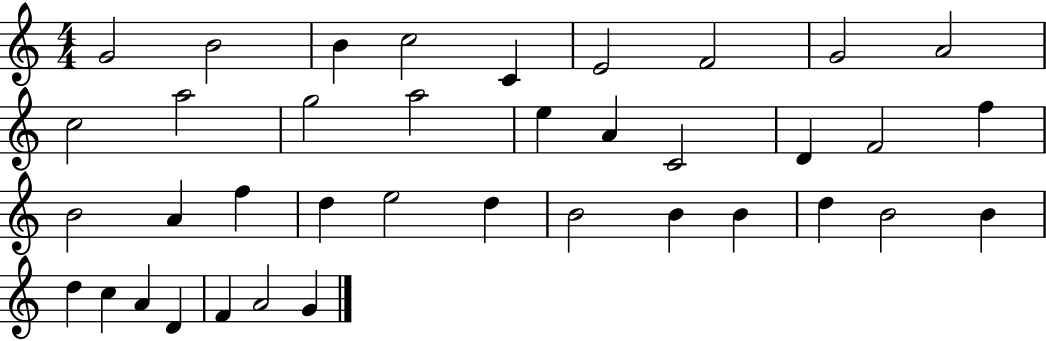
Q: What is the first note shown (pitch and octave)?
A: G4